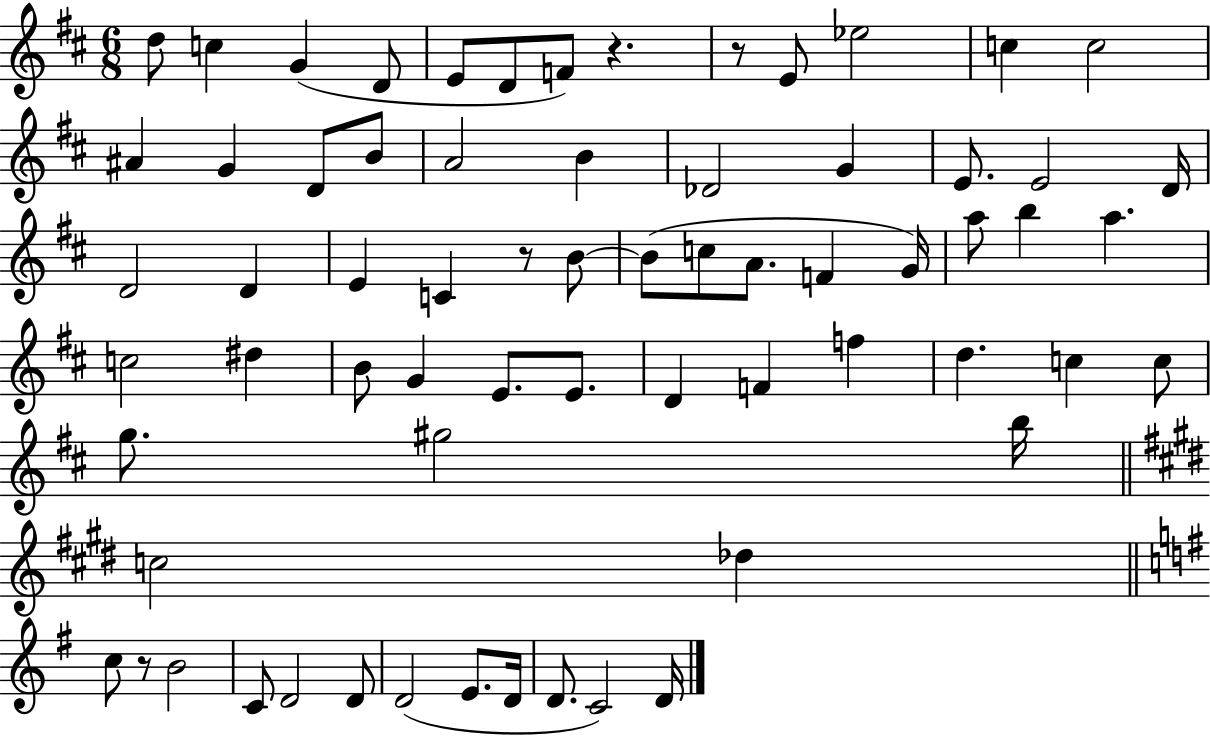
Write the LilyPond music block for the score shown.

{
  \clef treble
  \numericTimeSignature
  \time 6/8
  \key d \major
  d''8 c''4 g'4( d'8 | e'8 d'8 f'8) r4. | r8 e'8 ees''2 | c''4 c''2 | \break ais'4 g'4 d'8 b'8 | a'2 b'4 | des'2 g'4 | e'8. e'2 d'16 | \break d'2 d'4 | e'4 c'4 r8 b'8~ | b'8( c''8 a'8. f'4 g'16) | a''8 b''4 a''4. | \break c''2 dis''4 | b'8 g'4 e'8. e'8. | d'4 f'4 f''4 | d''4. c''4 c''8 | \break g''8. gis''2 b''16 | \bar "||" \break \key e \major c''2 des''4 | \bar "||" \break \key e \minor c''8 r8 b'2 | c'8 d'2 d'8 | d'2( e'8. d'16 | d'8. c'2) d'16 | \break \bar "|."
}